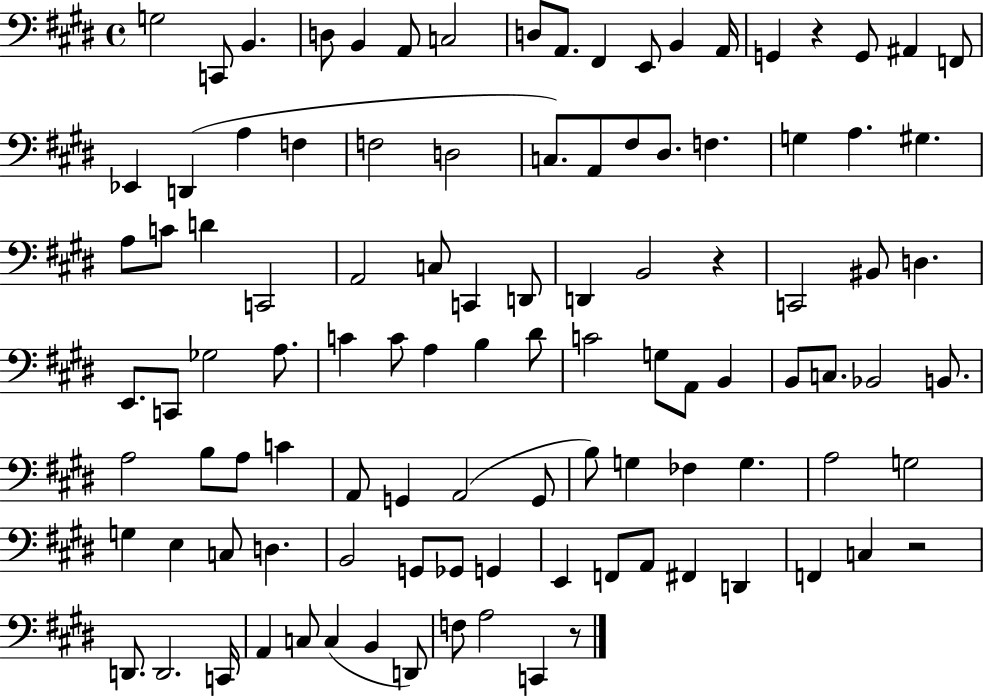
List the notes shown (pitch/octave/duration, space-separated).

G3/h C2/e B2/q. D3/e B2/q A2/e C3/h D3/e A2/e. F#2/q E2/e B2/q A2/s G2/q R/q G2/e A#2/q F2/e Eb2/q D2/q A3/q F3/q F3/h D3/h C3/e. A2/e F#3/e D#3/e. F3/q. G3/q A3/q. G#3/q. A3/e C4/e D4/q C2/h A2/h C3/e C2/q D2/e D2/q B2/h R/q C2/h B#2/e D3/q. E2/e. C2/e Gb3/h A3/e. C4/q C4/e A3/q B3/q D#4/e C4/h G3/e A2/e B2/q B2/e C3/e. Bb2/h B2/e. A3/h B3/e A3/e C4/q A2/e G2/q A2/h G2/e B3/e G3/q Fb3/q G3/q. A3/h G3/h G3/q E3/q C3/e D3/q. B2/h G2/e Gb2/e G2/q E2/q F2/e A2/e F#2/q D2/q F2/q C3/q R/h D2/e. D2/h. C2/s A2/q C3/e C3/q B2/q D2/e F3/e A3/h C2/q R/e